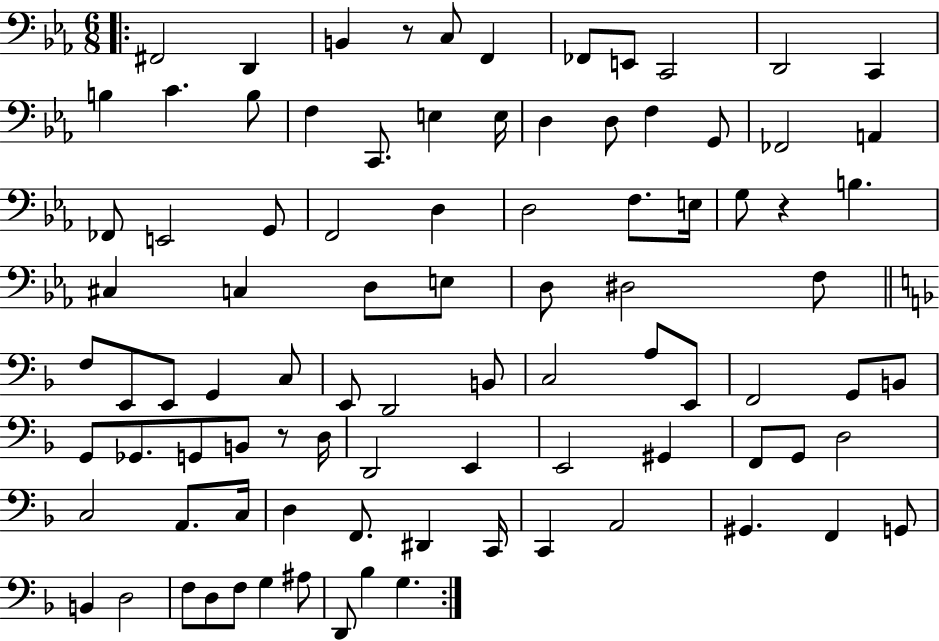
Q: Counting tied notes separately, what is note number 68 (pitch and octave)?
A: A2